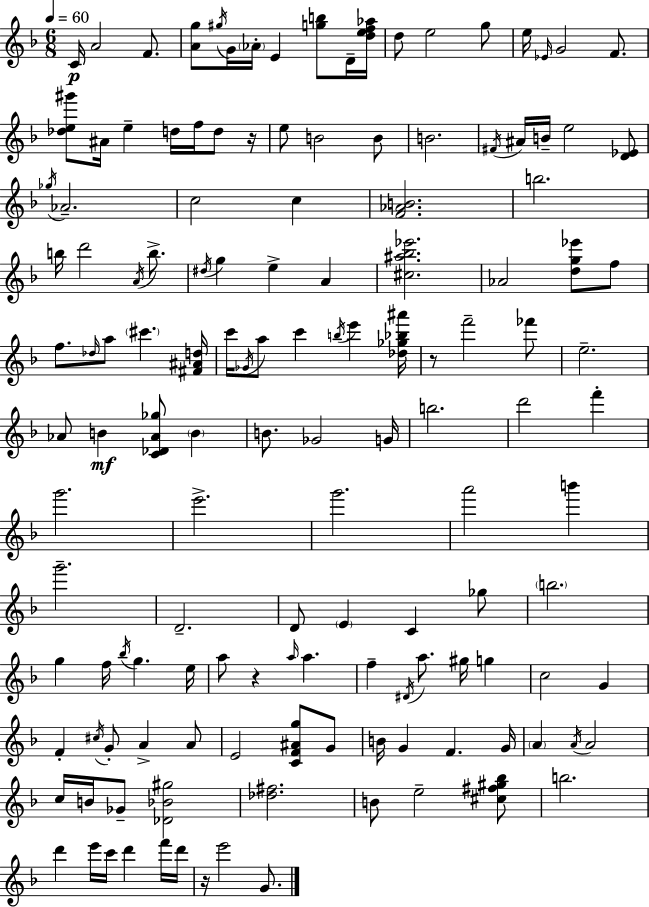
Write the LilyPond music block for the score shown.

{
  \clef treble
  \numericTimeSignature
  \time 6/8
  \key d \minor
  \tempo 4 = 60
  c'16\p a'2 f'8. | <a' g''>8 \acciaccatura { gis''16 } g'16 \parenthesize aes'16-. e'4 <g'' b''>8 d'16-- <d'' e'' f'' aes''>16 | d''8 e''2 g''8 | e''16 \grace { ees'16 } g'2 f'8. | \break <des'' e'' gis'''>8 ais'16 e''4-- d''16 f''16 d''8 r16 | e''8 b'2 b'8 | b'2. | \acciaccatura { fis'16 } ais'16 b'16-- e''2 <d' ees'>8 | \break \acciaccatura { ges''16 } aes'2.-- | c''2 c''4 | <f' aes' b'>2. | b''2. | \break b''16 d'''2 \acciaccatura { a'16 } b''8.-> | \acciaccatura { dis''16 } g''4 e''4-> a'4 | <cis'' ais'' bes'' ees'''>2. | aes'2 <d'' g'' ees'''>8 f''8 | \break f''8. \grace { des''16 } a''8 \parenthesize cis'''4. <fis' ais' d''>16 | c'''16 \acciaccatura { ges'16 } a''8 c'''4 \acciaccatura { b''16 } e'''4 <des'' ges'' bes'' ais'''>16 | r8 f'''2-- fes'''8 | e''2.-- | \break aes'8 b'4\mf <c' des' aes' ges''>8 \parenthesize b'4 | b'8. ges'2 g'16 | b''2. | d'''2 f'''4-. | \break g'''2. | e'''2.-> | g'''2. | a'''2 b'''4 | \break g'''2.-- | d'2.-- | d'8 \parenthesize e'4 c'4 ges''8 | \parenthesize b''2. | \break g''4 f''16 \acciaccatura { bes''16 } g''4. e''16 | a''8 r4 \grace { a''16 } a''4. | f''4-- \acciaccatura { dis'16 } a''8. gis''16 g''4 | c''2 g'4 | \break f'4-. \acciaccatura { cis''16 } g'8-. a'4-> a'8 | e'2 <c' f' ais' g''>8 g'8 | b'16 g'4 f'4. g'16 | \parenthesize a'4 \acciaccatura { a'16 } a'2 | \break c''16 b'16 ges'8-- <des' bes' gis''>2 | <des'' fis''>2. | b'8 e''2-- <cis'' fis'' gis'' bes''>8 | b''2. | \break d'''4 e'''16 c'''16 d'''4 f'''16 d'''16 | r16 e'''2 g'8. | \bar "|."
}